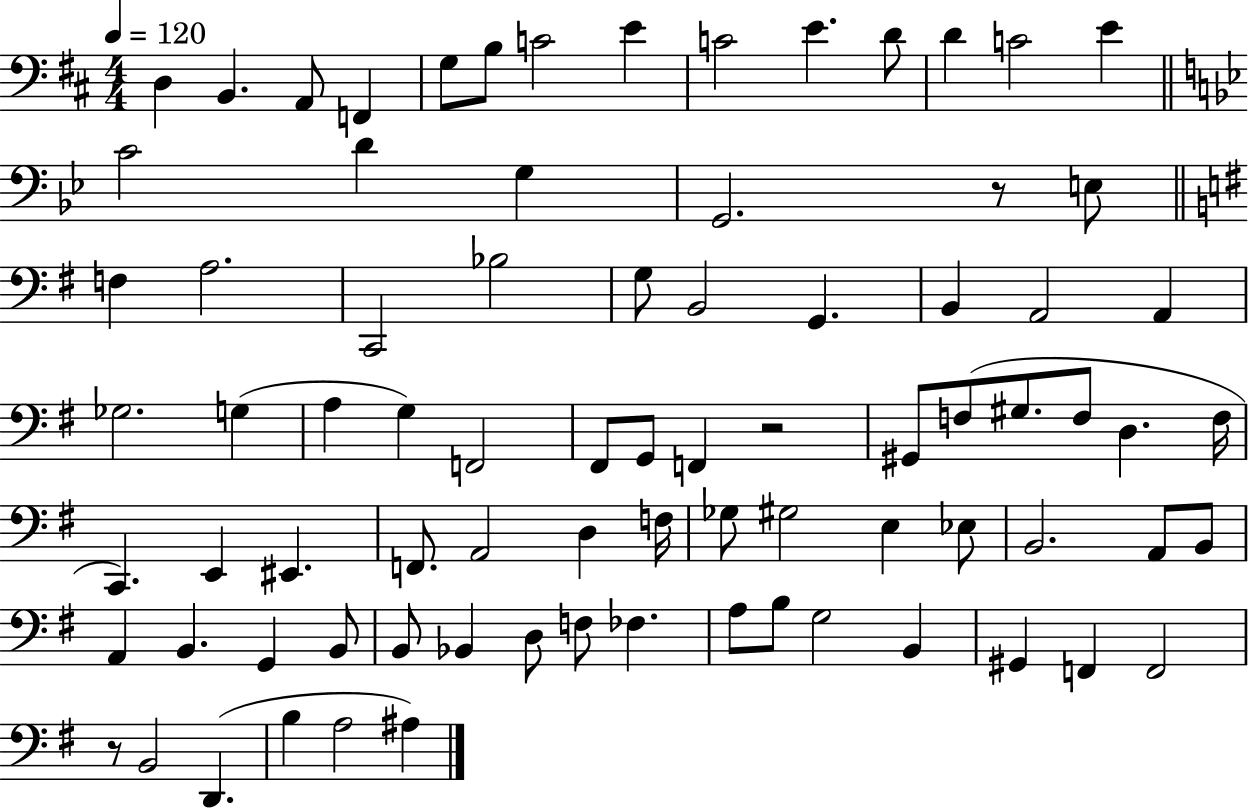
D3/q B2/q. A2/e F2/q G3/e B3/e C4/h E4/q C4/h E4/q. D4/e D4/q C4/h E4/q C4/h D4/q G3/q G2/h. R/e E3/e F3/q A3/h. C2/h Bb3/h G3/e B2/h G2/q. B2/q A2/h A2/q Gb3/h. G3/q A3/q G3/q F2/h F#2/e G2/e F2/q R/h G#2/e F3/e G#3/e. F3/e D3/q. F3/s C2/q. E2/q E#2/q. F2/e. A2/h D3/q F3/s Gb3/e G#3/h E3/q Eb3/e B2/h. A2/e B2/e A2/q B2/q. G2/q B2/e B2/e Bb2/q D3/e F3/e Fb3/q. A3/e B3/e G3/h B2/q G#2/q F2/q F2/h R/e B2/h D2/q. B3/q A3/h A#3/q